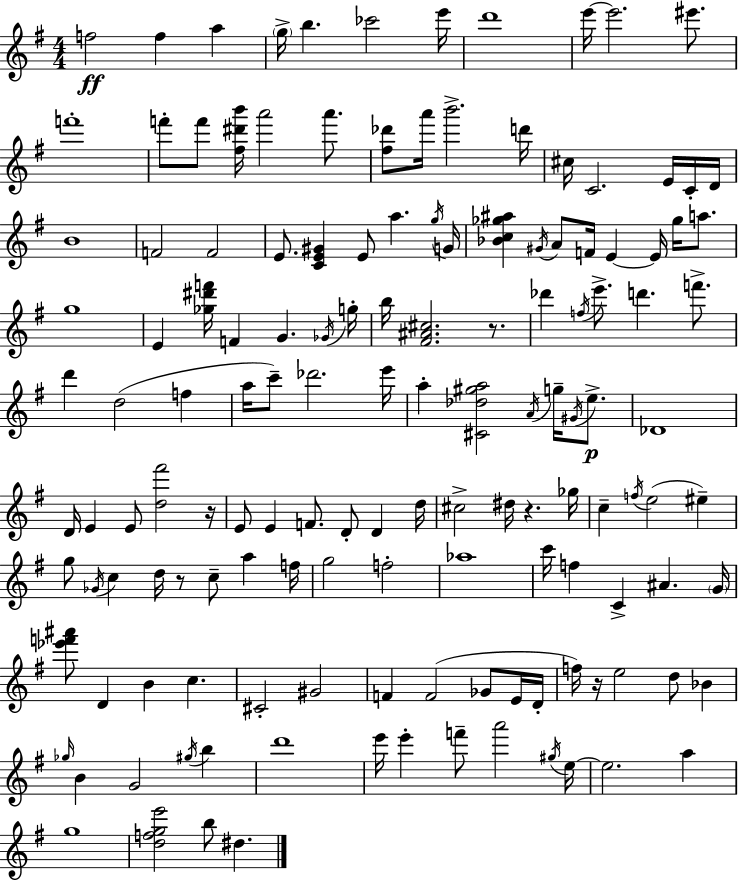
X:1
T:
M:4/4
L:1/8
K:G
!ff!=f4 =f2 a2 | !accent!g/2 b3 _c'4 e'/2 | d'8 | e'/2- e'6 ^e'3/2 |
.=f'8 | .=f' =f' [^f^d'b']/2 a'4 a'3/2 | [f_d'] a'/2 !accent!b'6 =d'/2 | ^c/2 =C6 E/2 .=C/2 D/2 |
B8 | =F4 =F4 | E3/2 [CE^G]2 E a3 {/=g/2} =G/2 | [_Bc_g^a]2 {/^G/2} =A =F/2 E2- E/2 _g/2 =a3/2 |
g8 | E2 [_g^d'=f']/2 =F2 =G3 {/_G/2} .=g/2 | b/2 [F^A^c]6 z3/2 | _d'2 {/=f/2} !accent!e'3/2 =d'3 !accent!=f'3/2 |
d'2 (d4 =f2 | a/2 !tenuto!c') _d'6 e'/2 | .a2 [^C_d^ga]4 {/A/2} !tenuto!=g/2 {/^G/2} !p!!accent!e3/2 | _D8 |
D/2 E2 E [df']4 z/2 | E E2 =F3/2 .D D2 d/2 | !accent!^c4 ^d/2 z3 _g/2 | !tenuto!c2 {/=f/2} (e4 !tenuto!^e2) |
g {/_G/2} c2 d/2 z !tenuto!c a2 =f/2 | g4 .=f4 | _a8 | c'/2 =f2 !accent!C2 ^A3 G/2 |
[_e'=f'^a'] D2 B2 c3 | .^C4 ^G4 | =F2 (=F4 _G E/2 .D/2 | =f/2) z/2 e4 d _B2 |
{_g/2} B2 =G4 {/^g/2} b2 | d'8 | e'/2 .e'2 !tenuto!=f' a'4 {/^g/2} e/2- | e6 a2 |
g8 | [d=fge']4 b ^d3 |]